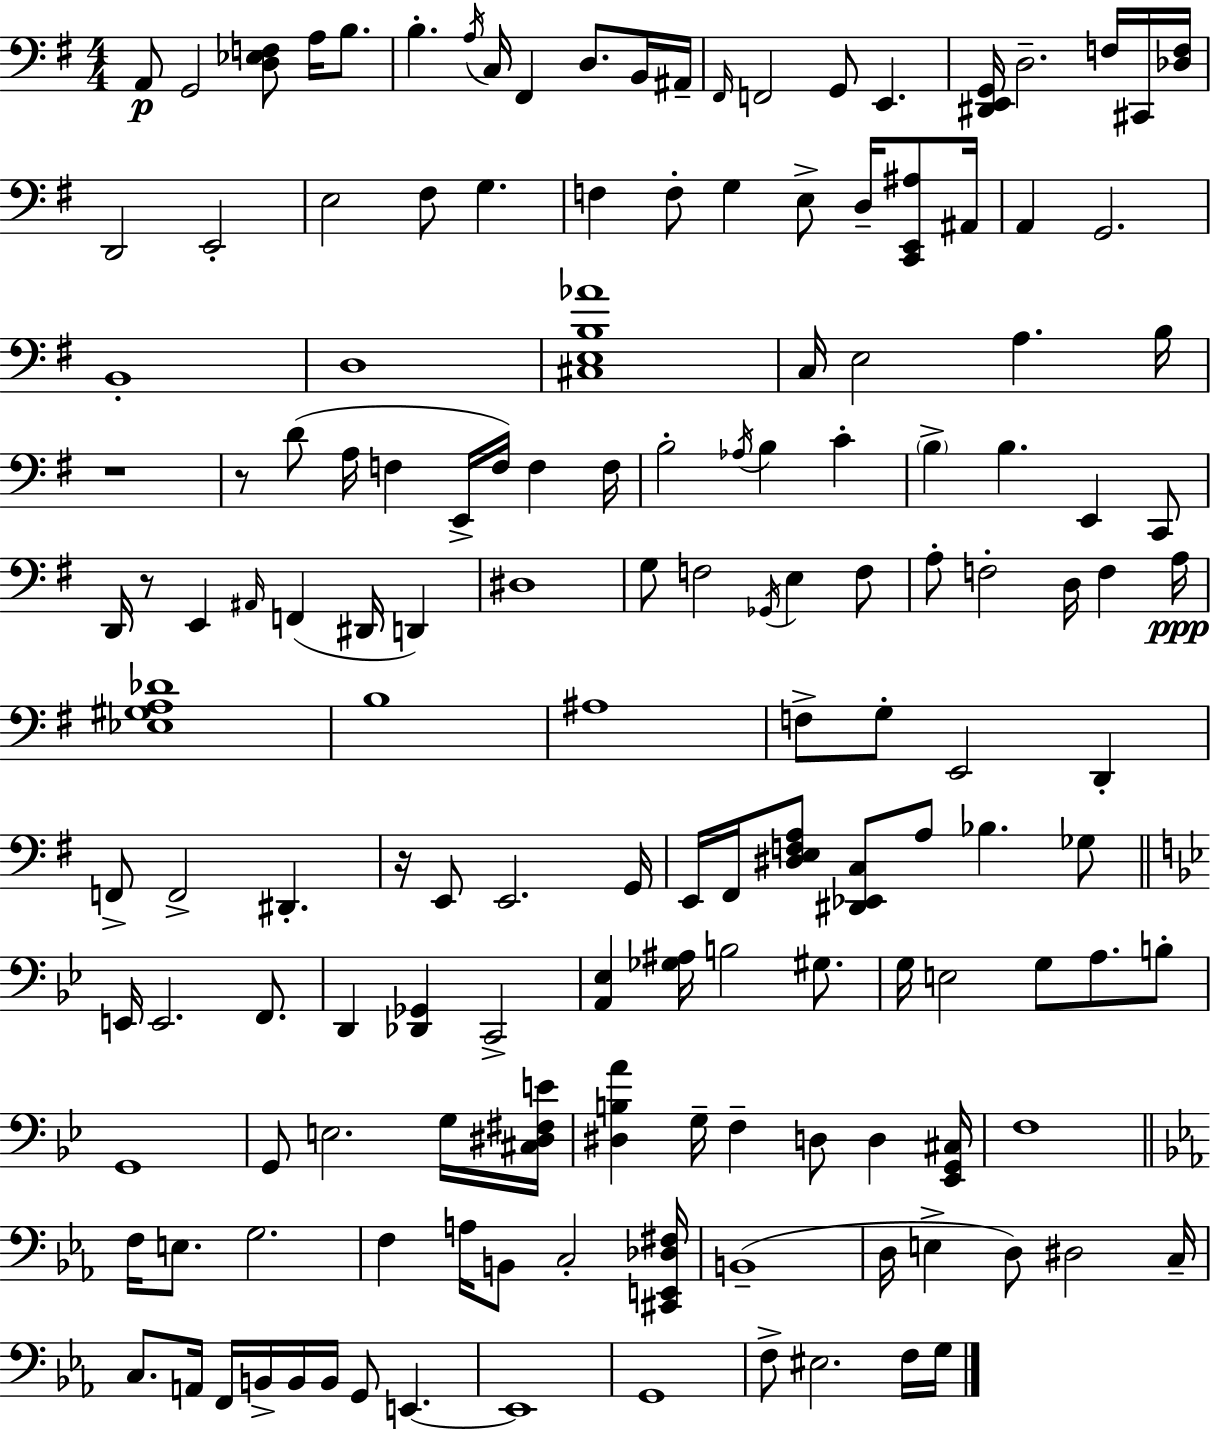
X:1
T:
M:4/4
L:1/8
K:G clef=bass
!p!A,, G,,4 [D,_E,=F,] A,/2 B,3/2 | .B,3 {/A,/2} C,/2 F,,2 D,3/2 B,,/2 !tenuto!^A,,/2 | {F,,/2} =F,,4 G,, E,,3 | [^D,,E,,G,,]/2 !tenuto!=D,6 =F,/2 ^C,,/2 [_D,=F,]/2 |
D,,4 .E,,4 | E,4 F, G,3 | =F,2 .=F, G,2 !accent!E, !tenuto!D,/2 [C,,E,,^A,] ^A,,/2 | A,,2 G,,6 |
.B,,8 | D,8 | [^C,E,B,_A]8 | C,/2 E,4 A,3 B,/2 |
z8 | z (D A,/2 =F,2 !accent!E,,/2 =F,/2) =F,2 =F,/2 | .B,4 {/_A,/2} B,2 .C2 | !accent!B,2 B,3 E,,2 C,, |
D,,/2 z E,,2 {^A,,/2} (=F,,2 ^D,,/2 =D,,2) | ^D,8 | G, =F,4 {/_G,,/2} E,2 =F, | .A, .=F,4 D,/2 =F,2 !ppp!A,/2 |
[_E,^G,A,_D]8 | B,8 | ^A,8 | !accent!=F, .G, E,,4 .D,,2 |
!accent!=F,, !accent!=F,,4 .^D,,3 | z/2 E,, E,,6 G,,/2 | E,,/2 F,,/2 [^D,E,=F,A,] [^D,,_E,,C,] A, _B,3 _G, ||
K:Bb clef=bass
=E,,/2 =E,,6 F,,3/2 | D,,2 [_D,,_G,,]2 !accent!C,,4 | [A,,E,]2 [_G,^A,]/2 =B,4 ^G,3/2 | G,/2 =E,4 G, A,3/2 .=B, |
G,,8 | G,, =E,6 G,/2 [^C,^D,^F,=E]/2 | [^D,=B,A]2 !tenuto!G,/2 !tenuto!F,2 =D, =D,2 [E,,G,,^C,]/2 | F,8 ||
K:Cm clef=bass
F,/2 =E,3/2 G,6 | F,2 =A,/2 =B,, .C,4 [^C,,=E,,_D,^F,]/2 | (!tenuto!=B,,8 | D,/2 !accent!=E,2 D,) ^D,4 !tenuto!C,/2 |
C,3/2 =A,,/2 F,,/2 !accent!=B,,/2 =B,,/2 =B,,/2 G,, =E,,3- | =E,,8 | G,,8 | !accent!F, ^E,6 F,/2 G,/2 |]